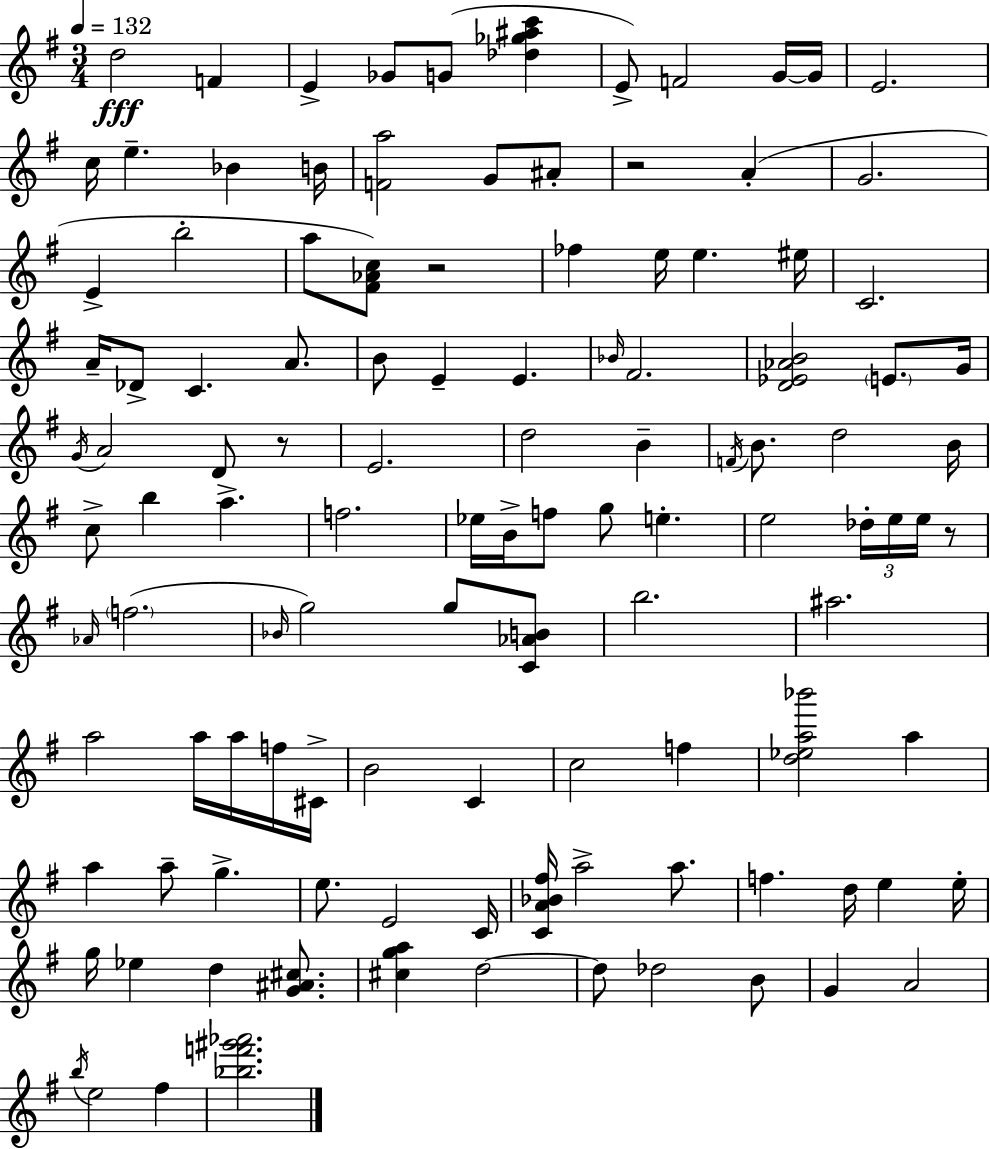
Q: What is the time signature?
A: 3/4